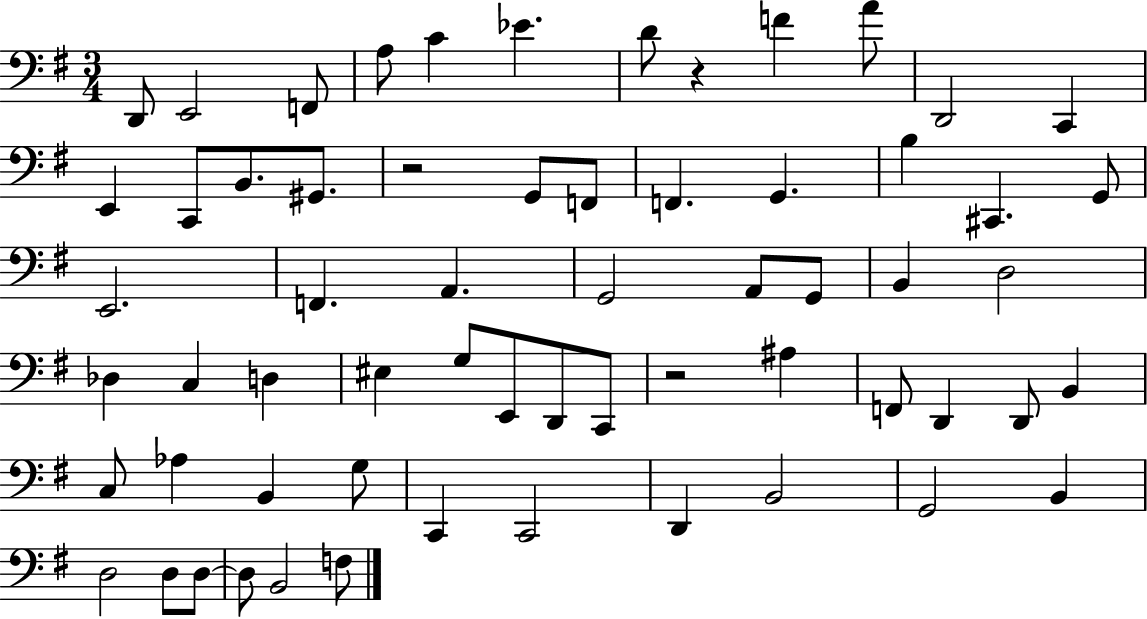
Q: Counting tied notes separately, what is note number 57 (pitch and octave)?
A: D3